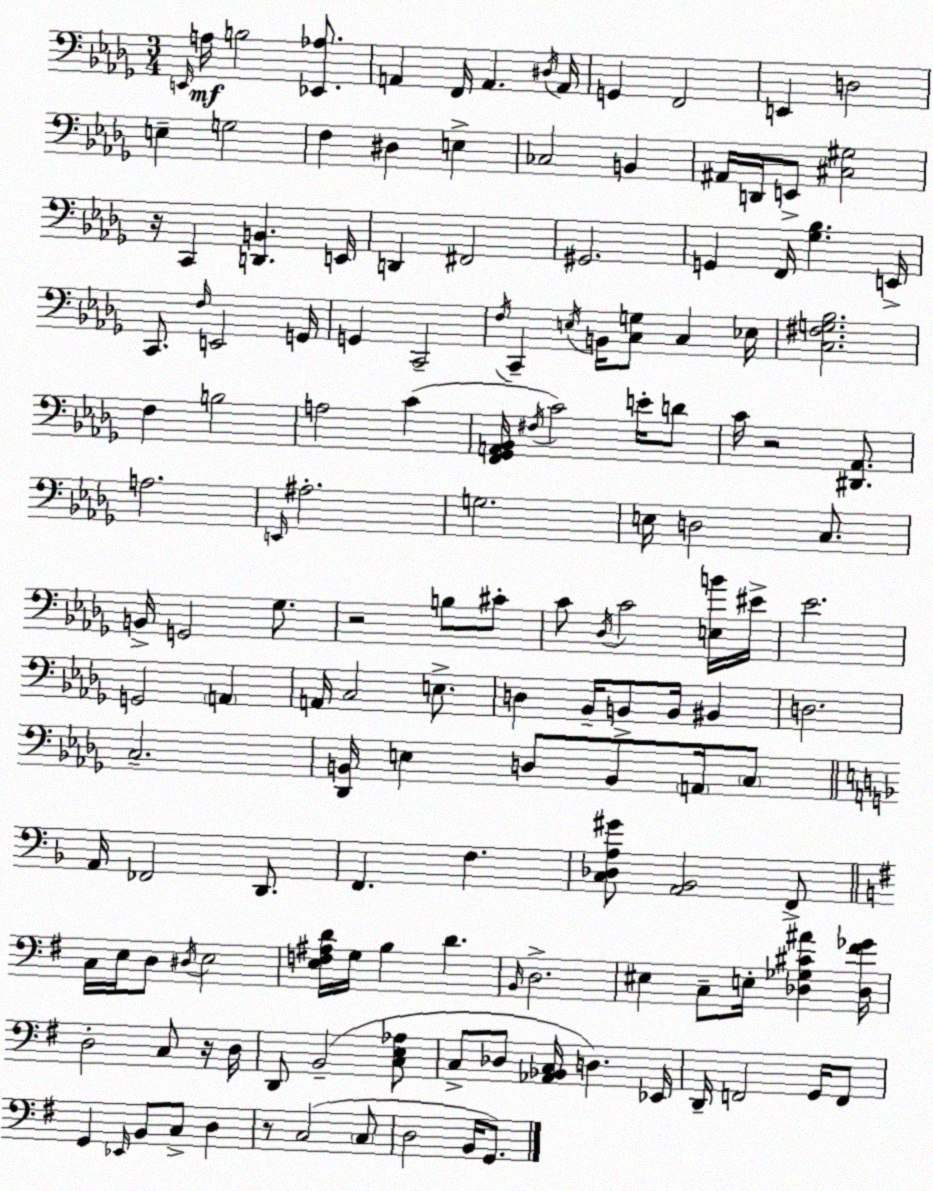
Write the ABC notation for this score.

X:1
T:
M:3/4
L:1/8
K:Bbm clef=bass
{=E,,/2} !mf!=A,/2 =B,4 [_E,,_A,]3/2 | =A,,2 F,,/2 =A,,3 {/^D,/2} =A,,/2 | =G,,2 F,,4 | =E,,2 =D,4 |
!tenuto!=E,2 =G,4 | F,2 ^D,2 !accent!=E,2 | _C,4 =B,,2 | ^A,,/2 =D,,/2 !accent!=E,, [^C,^G,]4 |
z/2 C,,2 [=D,,=B,,]3 =E,,/2 | =D,,2 ^F,,4 | ^G,,6 | =G,,2 F,,/2 [_G,B,]3 !accent!=E,,/2 |
C,,3/2 {F,/2} =E,,4 =G,,/2 | =G,,2 !tenuto!C,,4 | {/F,/2} !tenuto!C,,2 {/=E,/2} =B,,/2 [C,=G,] C,2 _E,/2 | [C,^F,=G,B,]6 |
F,2 =B,4 | =A,4 (C2 | [F,,G,,=A,,B,,]/2 {/^F,/2} C4) .=E/2 =D | C/2 z4 [^D,,A,,]3/2 |
=A,6 | {=E,,/2} .^A,6 | =G,6 | =E,/2 =D,4 C,3/2 |
!accent!=B,,/2 =G,,4 _G,3/2 | z4 =B, .^C | C {/D,/2} C4 [=E,=B]/2 !accent!^E/2 | E6 |
=G,,4 =A,,2 | =A,,/2 C,4 !accent!=E,3/2 | =D,2 !tenuto!B,,/2 !accent!=B,, =B,,/2 ^B,,2 | =D,6 |
!tenuto!C,6 | [D,,=B,,]/2 =E,2 =D, =B,, =A,,/2 C, ||
K:Dm clef=bass
A,,/2 _F,,4 D,,3/2 | F,,3 F,3 | [C,_D,A,^G] [A,,B,,]4 !accent!F,, ||
K:Em clef=bass
C,/2 E,/2 D, {/^D,/2} E,4 | [E,=F,^A,D]/2 G,/2 B,2 D3 | {B,,/2} !accent!D,6 | ^E,2 !tenuto!C, .=E,/2 [_D,_G,^C^A]2 [_D,F_G]/2 |
.D,4 C, z/2 D,/2 | D,, (!tenuto!B,,4 [C,E,_A,] | !accent!C, _D, [_A,,_B,,C,]/2 =D,3) _E,,/2 | !tenuto!D,,/2 =F,,4 G,,/2 =F,, |
G,,2 {_E,,/2} B,, !accent!C, D,2 | z (C,4 C, | D,4 B,,/2 G,,3/2) |]